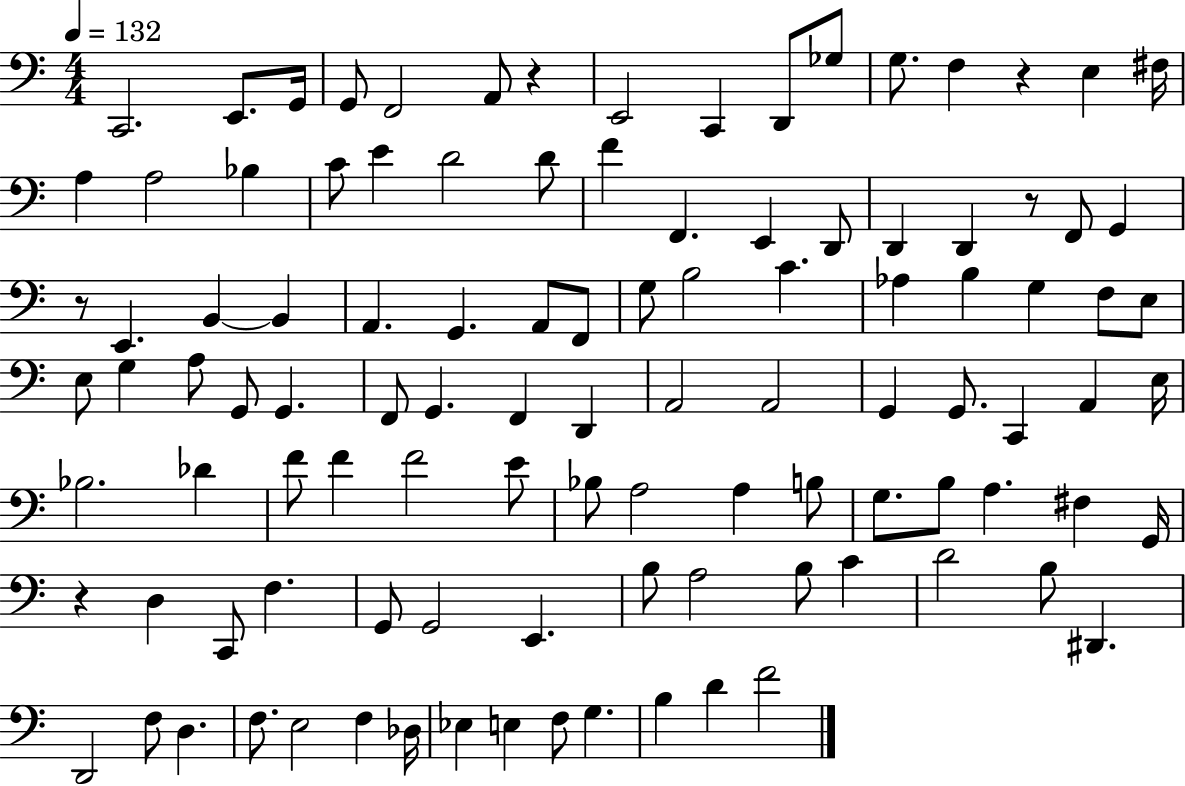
{
  \clef bass
  \numericTimeSignature
  \time 4/4
  \key c \major
  \tempo 4 = 132
  c,2. e,8. g,16 | g,8 f,2 a,8 r4 | e,2 c,4 d,8 ges8 | g8. f4 r4 e4 fis16 | \break a4 a2 bes4 | c'8 e'4 d'2 d'8 | f'4 f,4. e,4 d,8 | d,4 d,4 r8 f,8 g,4 | \break r8 e,4. b,4~ b,4 | a,4. g,4. a,8 f,8 | g8 b2 c'4. | aes4 b4 g4 f8 e8 | \break e8 g4 a8 g,8 g,4. | f,8 g,4. f,4 d,4 | a,2 a,2 | g,4 g,8. c,4 a,4 e16 | \break bes2. des'4 | f'8 f'4 f'2 e'8 | bes8 a2 a4 b8 | g8. b8 a4. fis4 g,16 | \break r4 d4 c,8 f4. | g,8 g,2 e,4. | b8 a2 b8 c'4 | d'2 b8 dis,4. | \break d,2 f8 d4. | f8. e2 f4 des16 | ees4 e4 f8 g4. | b4 d'4 f'2 | \break \bar "|."
}